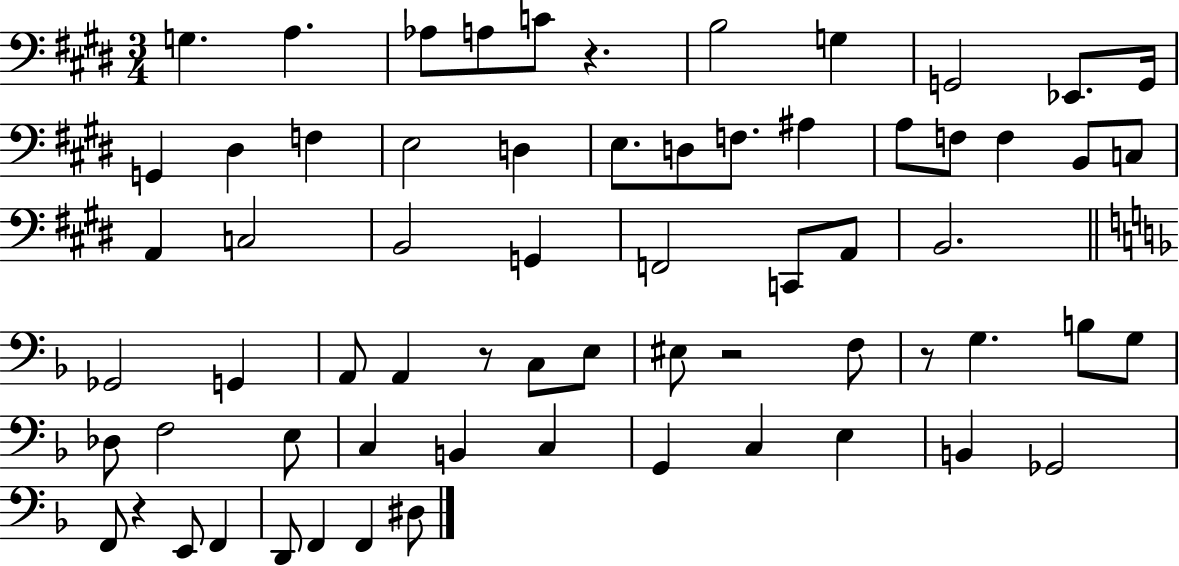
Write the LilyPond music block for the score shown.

{
  \clef bass
  \numericTimeSignature
  \time 3/4
  \key e \major
  g4. a4. | aes8 a8 c'8 r4. | b2 g4 | g,2 ees,8. g,16 | \break g,4 dis4 f4 | e2 d4 | e8. d8 f8. ais4 | a8 f8 f4 b,8 c8 | \break a,4 c2 | b,2 g,4 | f,2 c,8 a,8 | b,2. | \break \bar "||" \break \key d \minor ges,2 g,4 | a,8 a,4 r8 c8 e8 | eis8 r2 f8 | r8 g4. b8 g8 | \break des8 f2 e8 | c4 b,4 c4 | g,4 c4 e4 | b,4 ges,2 | \break f,8 r4 e,8 f,4 | d,8 f,4 f,4 dis8 | \bar "|."
}